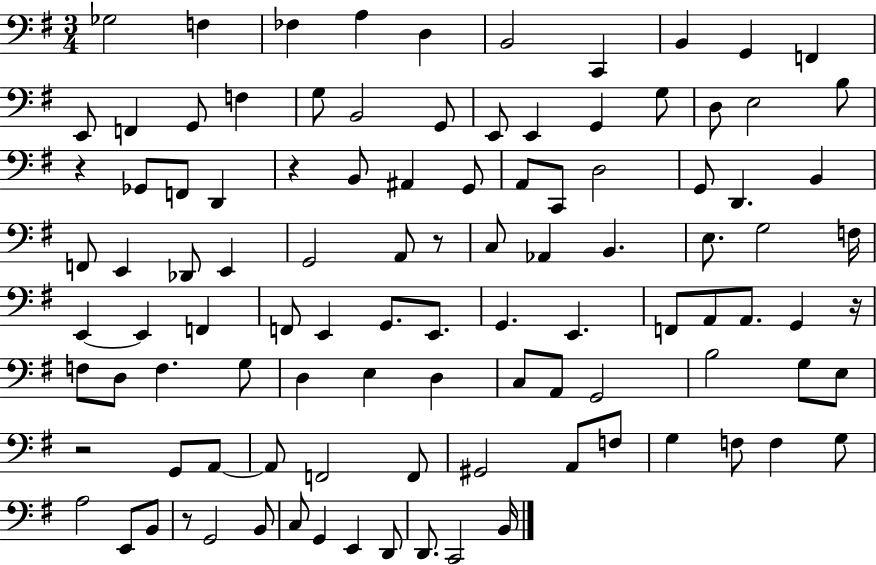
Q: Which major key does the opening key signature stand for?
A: G major